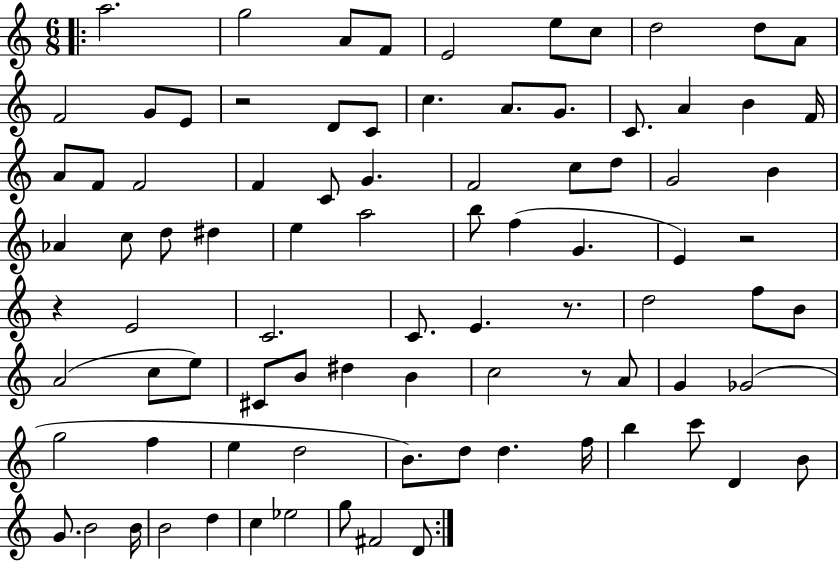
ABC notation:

X:1
T:
M:6/8
L:1/8
K:C
|: a6 | g4 A F | E4 e c | d4 d A |
F4 G E | z4 D C | c3 A3/2 G3/2 | C3/2 A2 B2 F/2 |
A F F4 | F2 C G3 | F4 c d | G4 B2 |
_A2 c d ^d2 | e2 a4 | b (f2 G3 | E2) z4 |
z2 E4 | C6 | C3/2 E3 z3/2 | d4 f B |
(A4 c e) | ^C B ^d2 B2 | c4 z A | G2 (_G4 |
g4 f2 | e2 d4 | B3/2) d d3 f/2 | b2 c' D2 B |
G3/2 B4 B/2 | B4 d2 | c2 _e4 | g ^F4 D :|